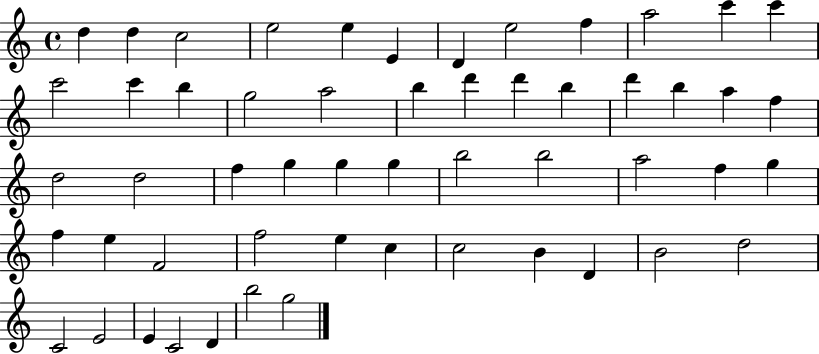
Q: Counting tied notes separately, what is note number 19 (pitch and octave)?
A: D6